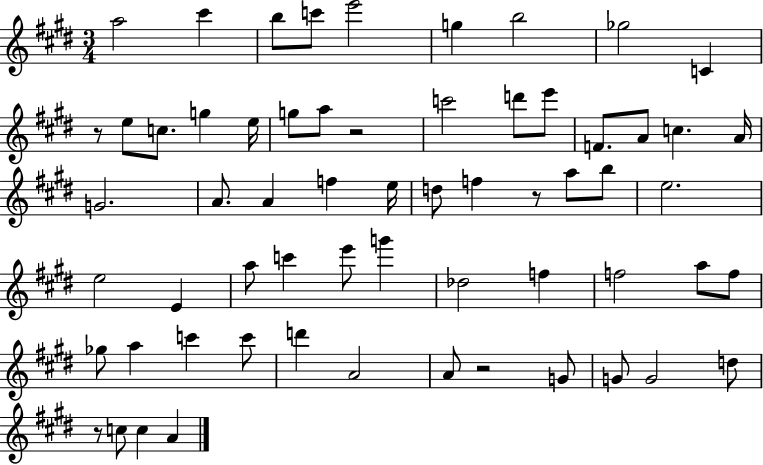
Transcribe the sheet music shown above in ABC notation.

X:1
T:
M:3/4
L:1/8
K:E
a4 c'2 | b =c' e'4 | =g2 b4 | _g4 =C2 |
z e =c3/2 =g2 e/2 | =g a z4 | =c'4 =d' e' | =F3/2 A =c3 A/2 |
=G6 | A3/2 A2 =f2 e/2 | =d =f2 z a b | e6 |
e4 E2 | a =c'2 e' =g'2 | _d4 =f2 | =f4 a =f |
_g a2 =c'2 =c' | =d'2 A4 | A z4 =G | =G =G4 =d |
z =c =c2 A2 |]